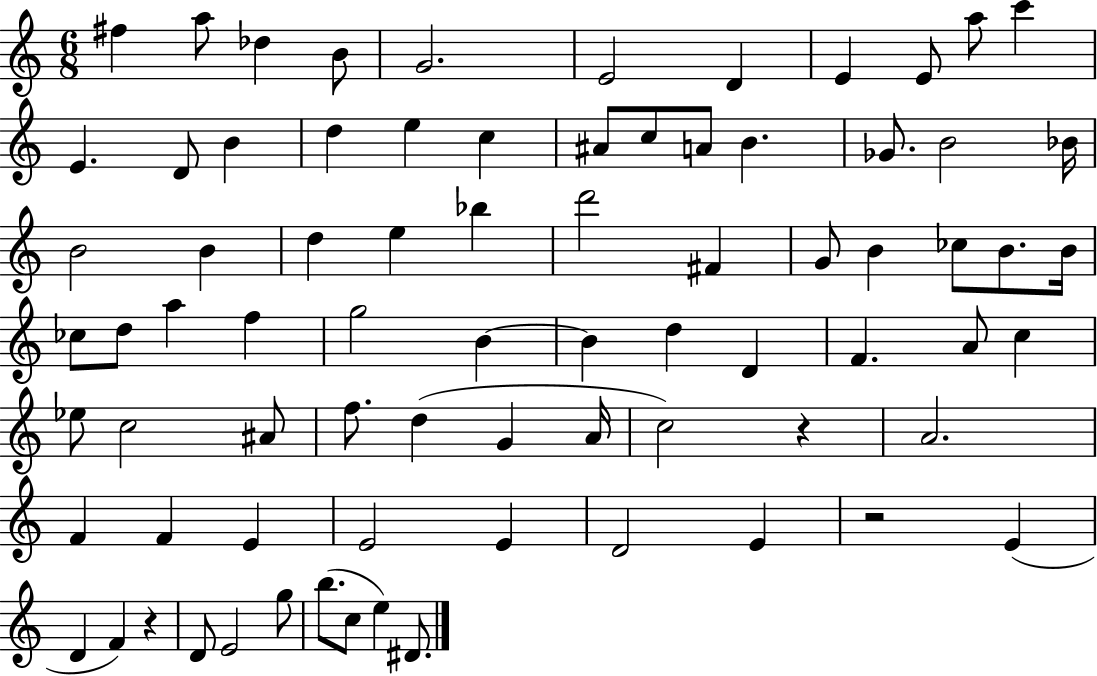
X:1
T:
M:6/8
L:1/8
K:C
^f2 a _d2 B | G6 | E4 D2 | E2 E a c'2 |
E3 D B2 | d2 e2 c2 | ^A c =A B3 | _G3/2 B4 _B/2 |
B4 B2 | d2 e2 _b2 | d'4 ^F2 | G B2 _c B3/2 B/2 |
_c d a2 f2 | g4 B2- | B2 d2 D2 | F3 A c2 |
_e c4 ^A | f3/2 (d2 G2 A/2 | c4) z2 | A6 |
F2 F2 E2 | E4 E2 | D4 E2 | z4 (E2 |
D2 F2) z2 | D E4 g | (b3/2 c e2) ^D3/2 |]